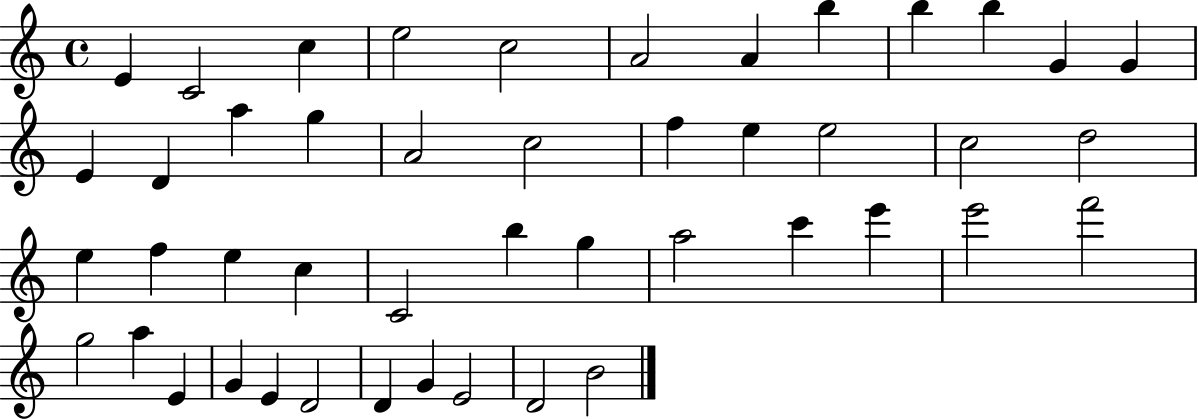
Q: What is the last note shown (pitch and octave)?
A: B4